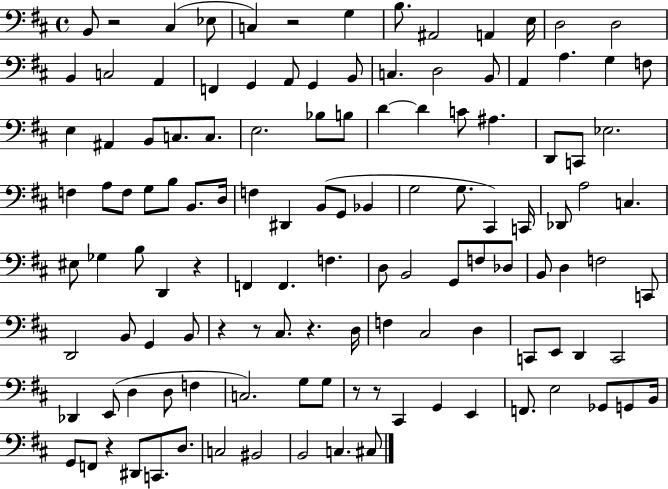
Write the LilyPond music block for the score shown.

{
  \clef bass
  \time 4/4
  \defaultTimeSignature
  \key d \major
  b,8 r2 cis4( ees8 | c4) r2 g4 | b8. ais,2 a,4 e16 | d2 d2 | \break b,4 c2 a,4 | f,4 g,4 a,8 g,4 b,8 | c4. d2 b,8 | a,4 a4. g4 f8 | \break e4 ais,4 b,8 c8. c8. | e2. bes8 b8 | d'4~ d'4 c'8 ais4. | d,8 c,8 ees2. | \break f4 a8 f8 g8 b8 b,8. d16 | f4 dis,4 b,8( g,8 bes,4 | g2 g8. cis,4) c,16 | des,8 a2 c4. | \break eis8 ges4 b8 d,4 r4 | f,4 f,4. f4. | d8 b,2 g,8 f8 des8 | b,8 d4 f2 c,8 | \break d,2 b,8 g,4 b,8 | r4 r8 cis8. r4. d16 | f4 cis2 d4 | c,8 e,8 d,4 c,2 | \break des,4 e,8( d4 d8 f4 | c2.) g8 g8 | r8 r8 cis,4 g,4 e,4 | f,8. e2 ges,8 g,8 b,16 | \break g,8 f,8 r4 dis,8 c,8. d8. | c2 bis,2 | b,2 c4. cis8 | \bar "|."
}